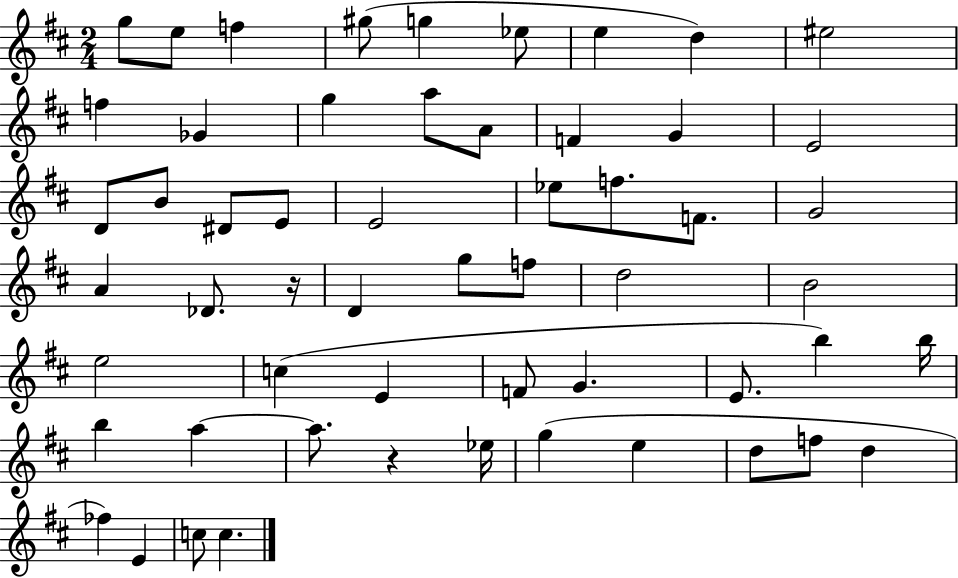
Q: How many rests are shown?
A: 2